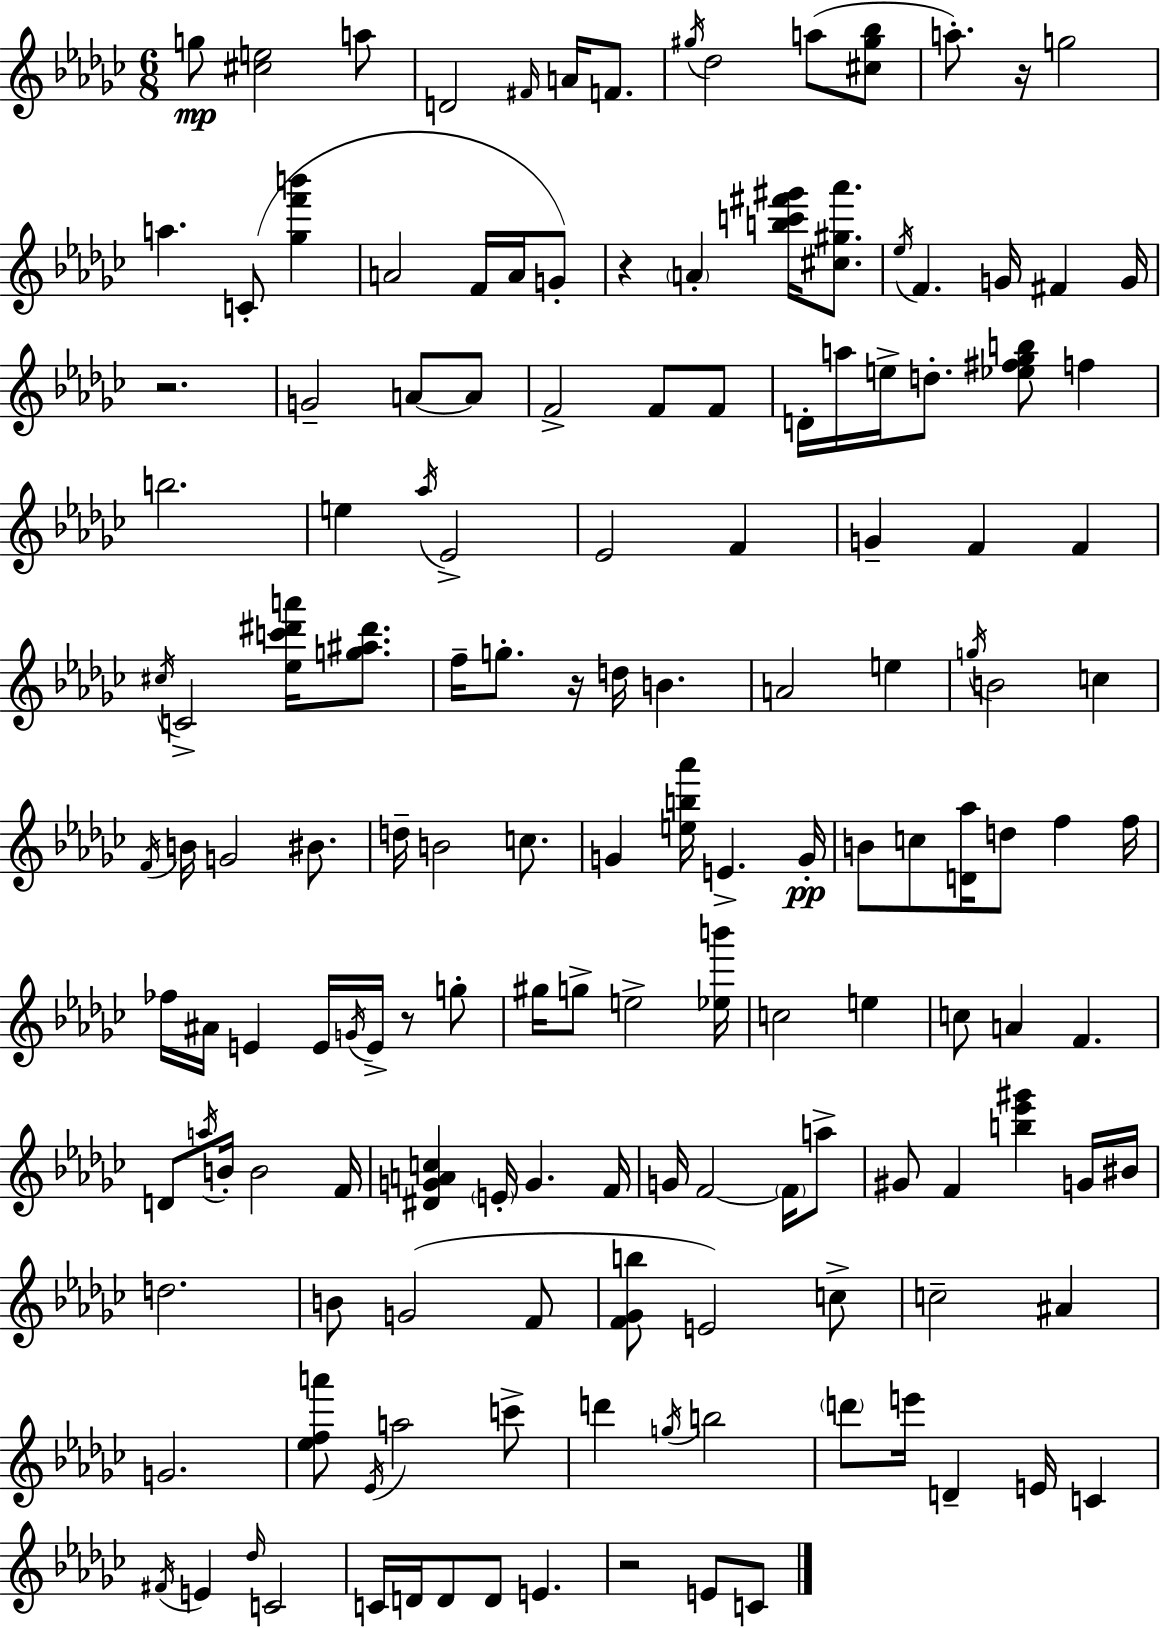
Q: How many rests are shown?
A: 6